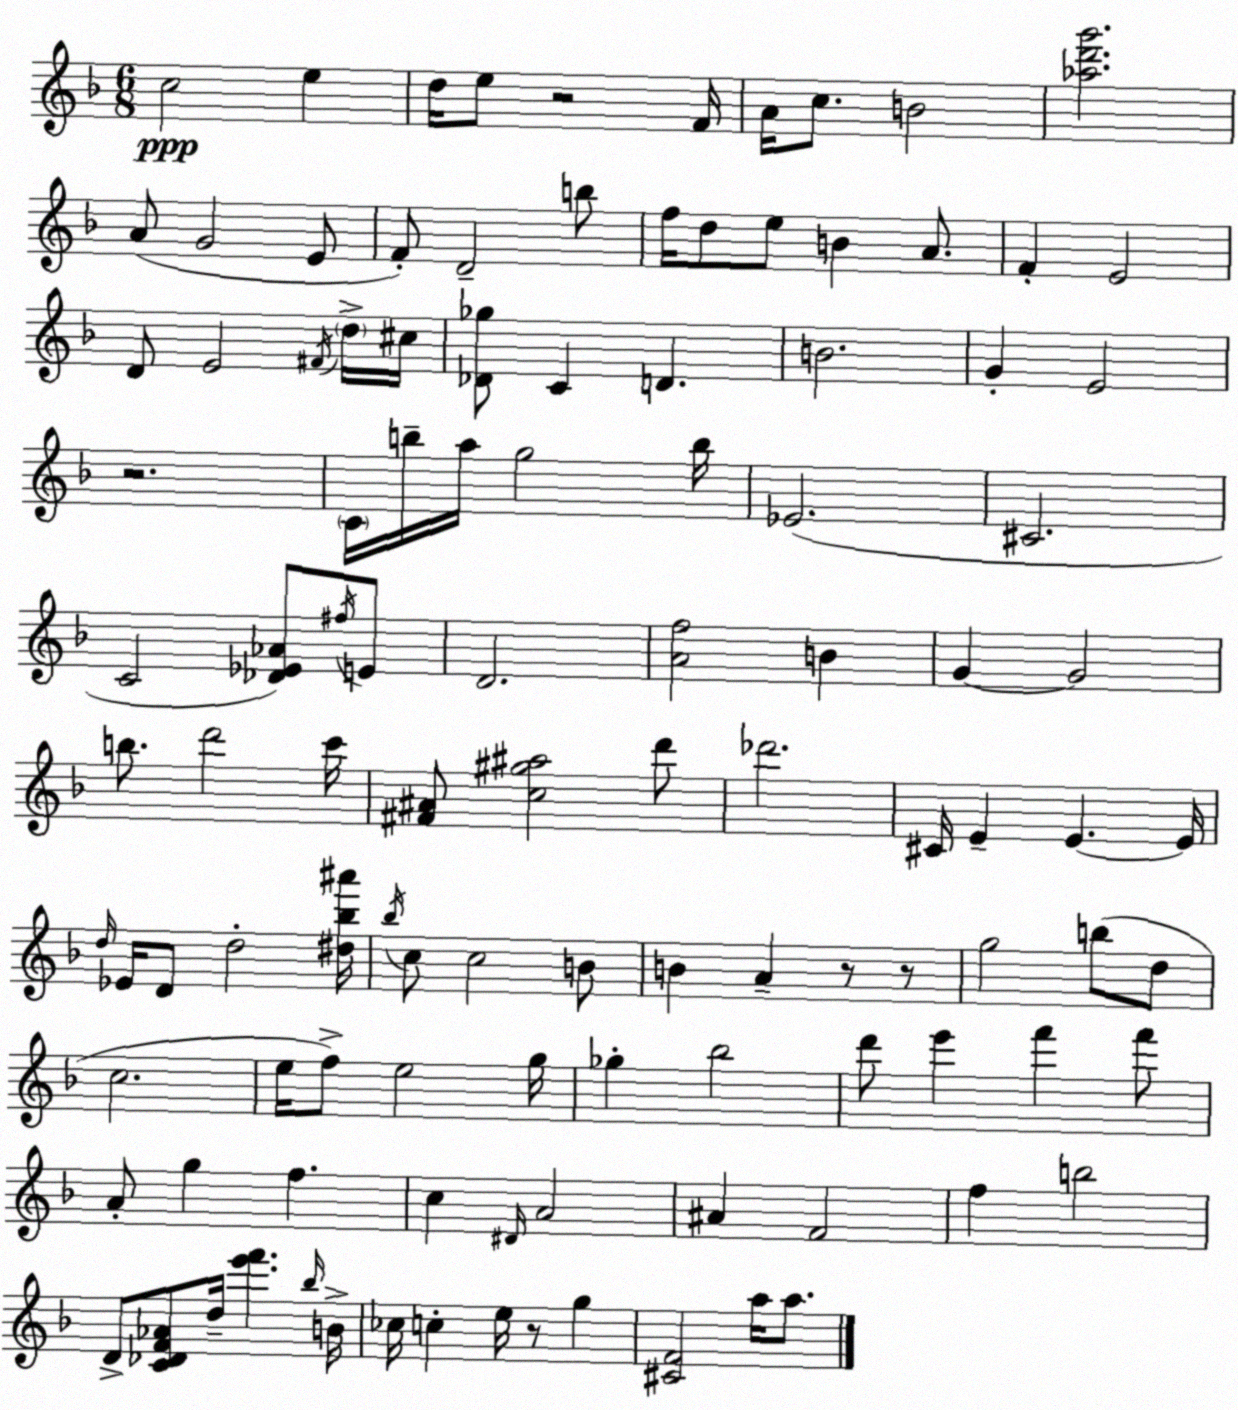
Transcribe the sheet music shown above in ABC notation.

X:1
T:
M:6/8
L:1/8
K:Dm
!ppp!c4 e2 | d/2 e z4 F/2 | A/2 c3/2 =B4 | [_ad'g']6 |
(A G4 E | .F) !tenuto!D4 =b | f/2 d e =B2 A3/2 | .F2 E4 |
D E4 {/^F/2} !accent!d/2 ^c/2 | [_D_g] C2 =D3 | =B6 | .G2 E4 |
z6 | C/2 !tenuto!=b/2 a/2 g4 =b/2 | (_E6 | ^C6 |
C4 [_D_E_A]) {/^f/2} =E | D6 | [Af]4 =B2 | G2- G4 |
=b3/2 d'4 c'/2 | [^F^A] [c^g^a]4 d' | _d'6 | ^C/2 !tenuto!E2 E3- E/2 |
{d/2} _E/2 D .d4 [^db^a']/2 | {/b/2} c c4 =B | =B2 !tenuto!A2 z z | g4 (=b d |
c6 | e/2 !accent!f) e4 g/2 | ._g2 b4 | d' e'2 f'2 f' |
.A g2 f3 | c2 {^D/2} A4 | ^A2 F4 | f2 =b4 |
!accent!D [C_DF_A] !tenuto!=d/2 [e'f']3 {b/2} !accent!=B/2 | _c/2 .=c2 e/2 z g2 | [^CF]4 a/2 a3/2 |]